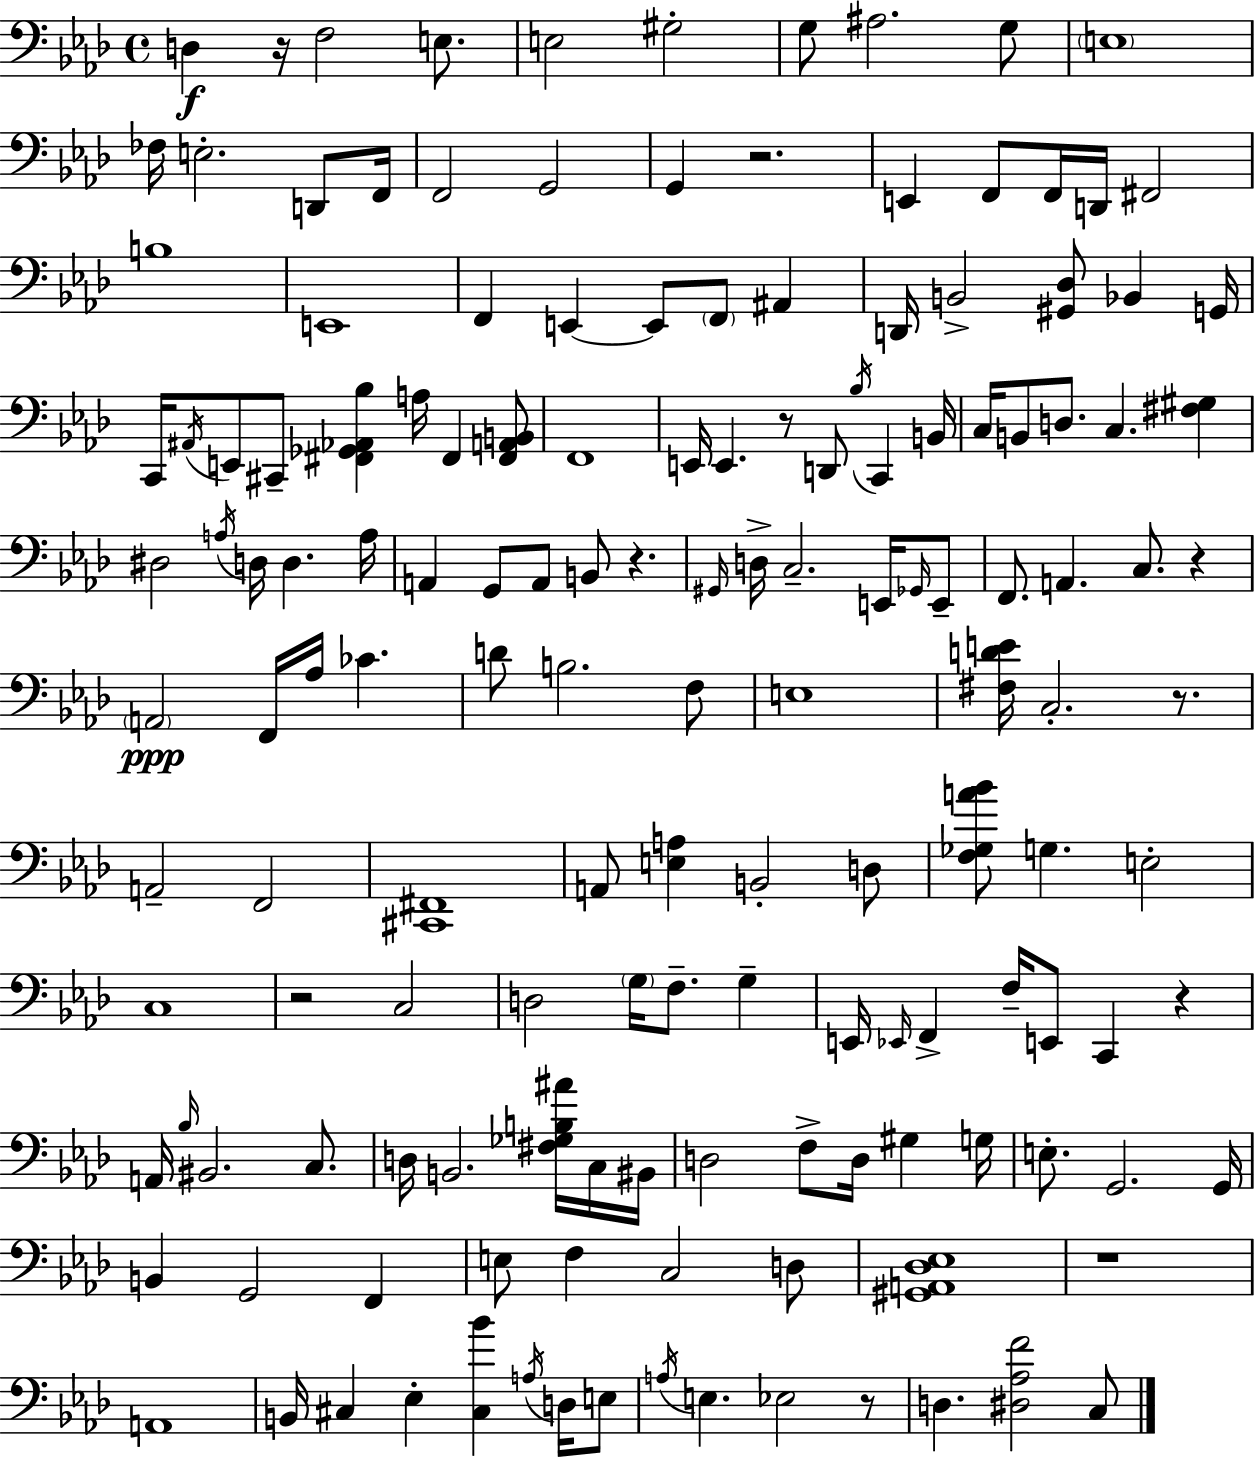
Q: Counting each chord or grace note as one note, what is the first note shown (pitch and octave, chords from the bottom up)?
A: D3